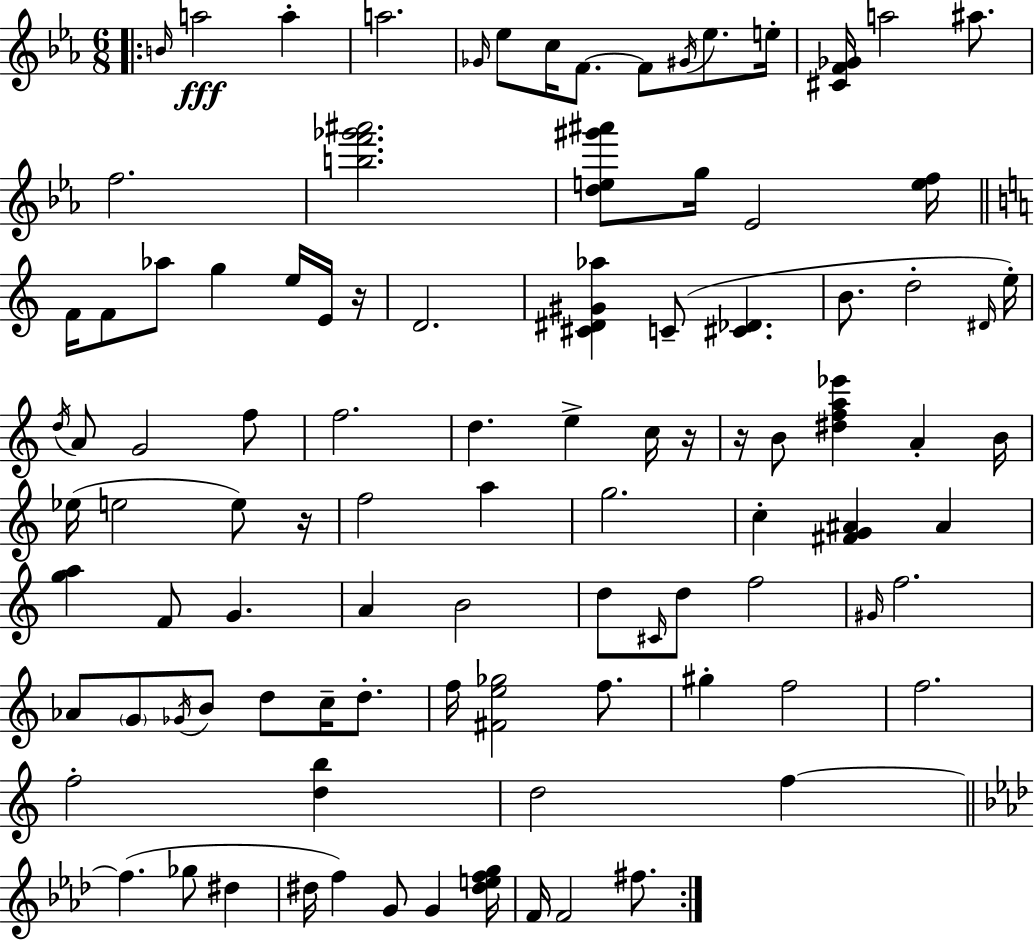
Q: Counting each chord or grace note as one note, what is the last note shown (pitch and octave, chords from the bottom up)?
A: F#5